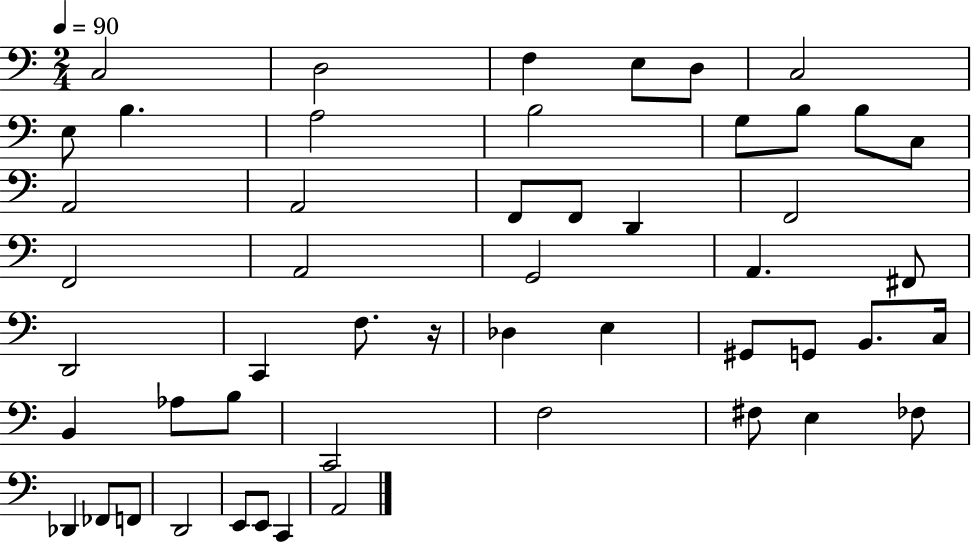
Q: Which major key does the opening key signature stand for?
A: C major